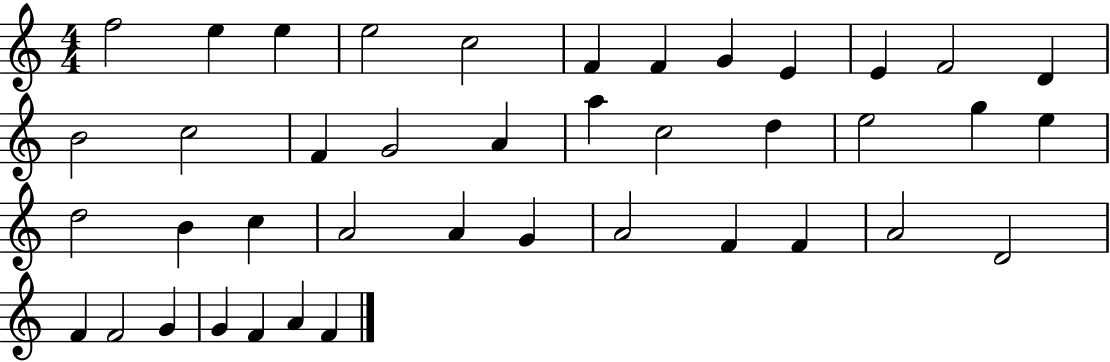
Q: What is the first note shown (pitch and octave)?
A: F5